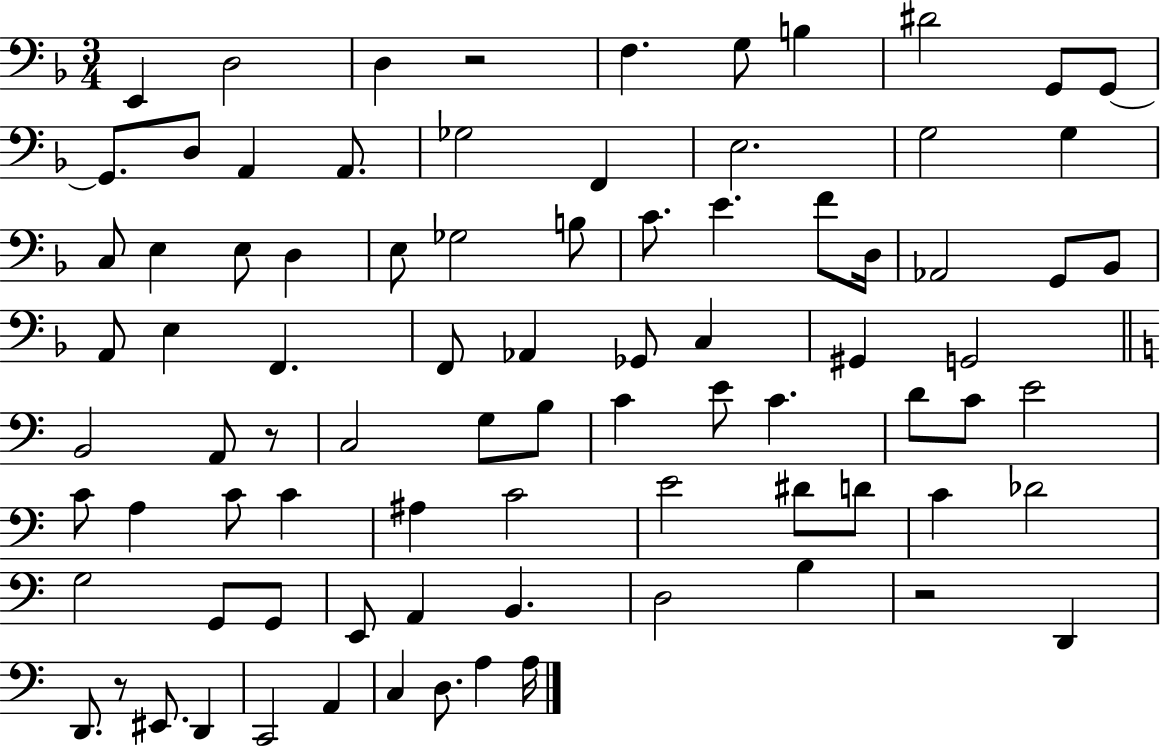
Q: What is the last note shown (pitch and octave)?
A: A3